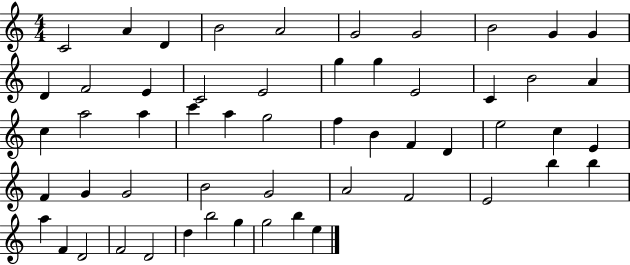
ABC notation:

X:1
T:
M:4/4
L:1/8
K:C
C4 A2 D2 | B4 A4 | G4 G4 | B4 G2 G2 |
D2 F4 E2 | C4 E4 | g2 g2 E4 | C2 B4 A2 |
c2 a4 a2 | c'2 a2 g4 | f2 B2 F2 D2 | e4 c2 E2 |
F2 G2 G4 | B4 G4 | A4 F4 | E4 b2 b2 |
a2 F2 D4 | F4 D4 | d2 b4 g2 | g4 b2 e2 |]